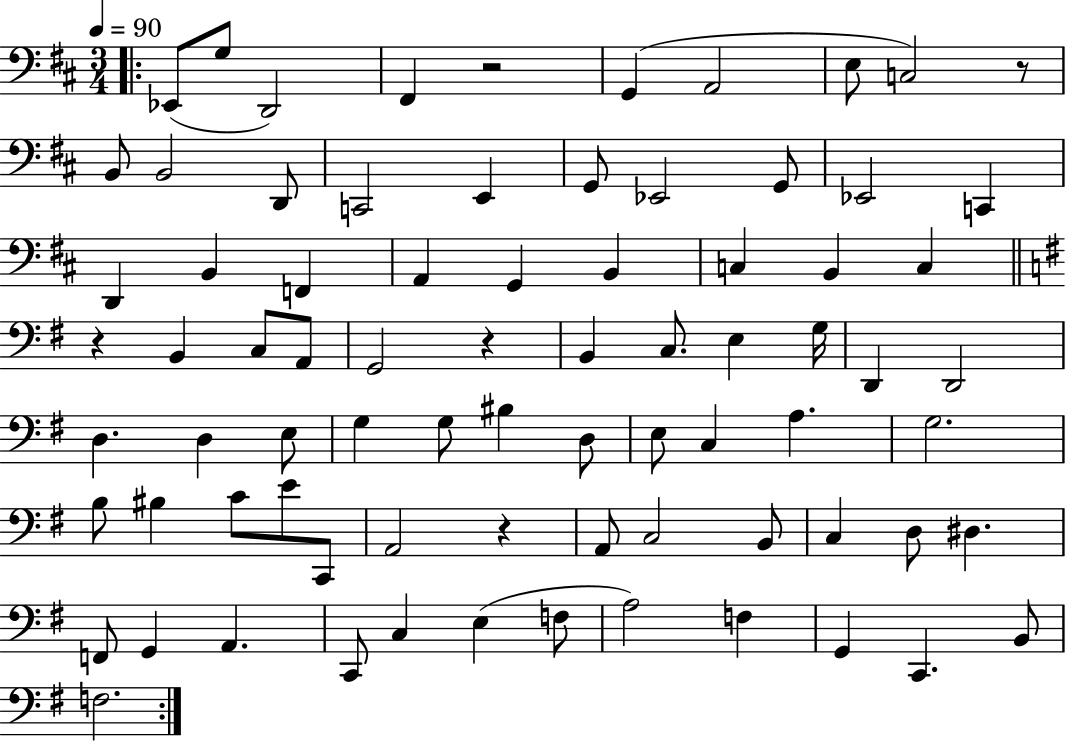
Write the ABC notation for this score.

X:1
T:
M:3/4
L:1/8
Q:1/4=90
K:D clef=bass
|: (_E,, G, D,,4) | F,,2 z4 | (G,,2 A,,4 | E, =C,4) z |
B,, B,,4 D,, | =C,,4 E,,2 | G,, _E,,4 G,, | _E,,4 =C,,2 |
D,,2 B,,2 =F,,2 | A,,2 G,,2 B,,2 | =C,2 B,,2 =C,2 ||
K:Em clef=bass
z2 B,,2 C, A,, | G,,4 z2 | B,,2 C,3/2 E,2 G,/2 | D,,2 D,,4 |
D,3 D,2 E, | G,2 G, ^B,2 D, | E, C,2 A,3 | G,6 |
B, ^B,2 C E C,, | A,,4 z2 | A,, C,4 B,, | C,2 D, ^D,3 |
=F,, G,,2 A,,3 | C,, C,2 (E,2 =F, | A,4) =F,2 | G,,2 C,,3 B,, |
=F,6 :|